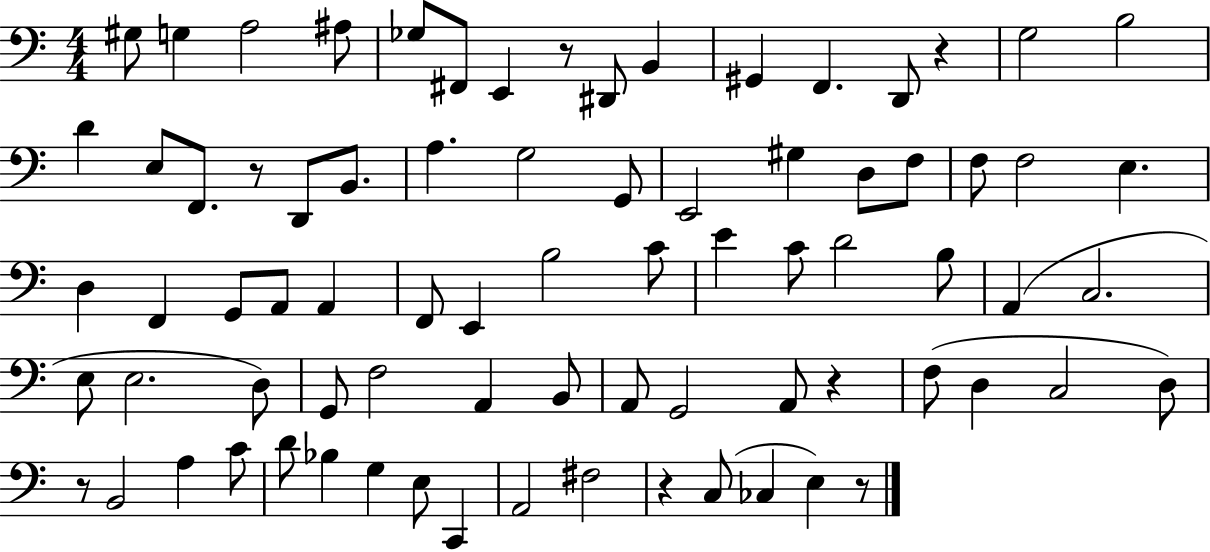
G#3/e G3/q A3/h A#3/e Gb3/e F#2/e E2/q R/e D#2/e B2/q G#2/q F2/q. D2/e R/q G3/h B3/h D4/q E3/e F2/e. R/e D2/e B2/e. A3/q. G3/h G2/e E2/h G#3/q D3/e F3/e F3/e F3/h E3/q. D3/q F2/q G2/e A2/e A2/q F2/e E2/q B3/h C4/e E4/q C4/e D4/h B3/e A2/q C3/h. E3/e E3/h. D3/e G2/e F3/h A2/q B2/e A2/e G2/h A2/e R/q F3/e D3/q C3/h D3/e R/e B2/h A3/q C4/e D4/e Bb3/q G3/q E3/e C2/q A2/h F#3/h R/q C3/e Cb3/q E3/q R/e